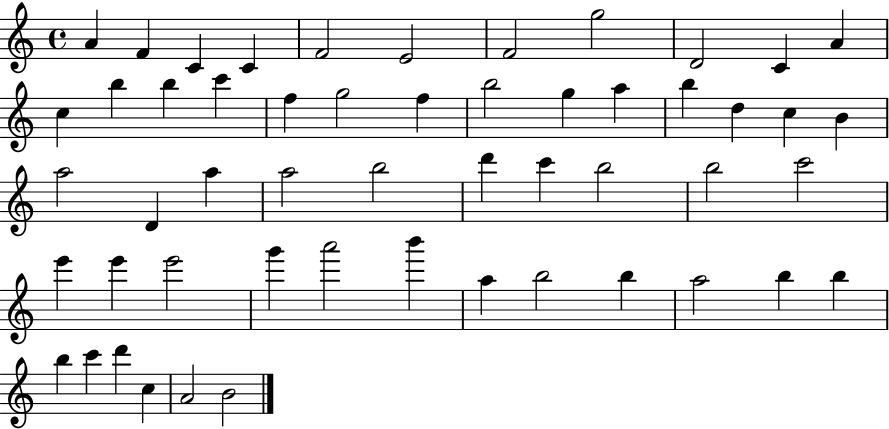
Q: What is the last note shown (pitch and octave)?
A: B4